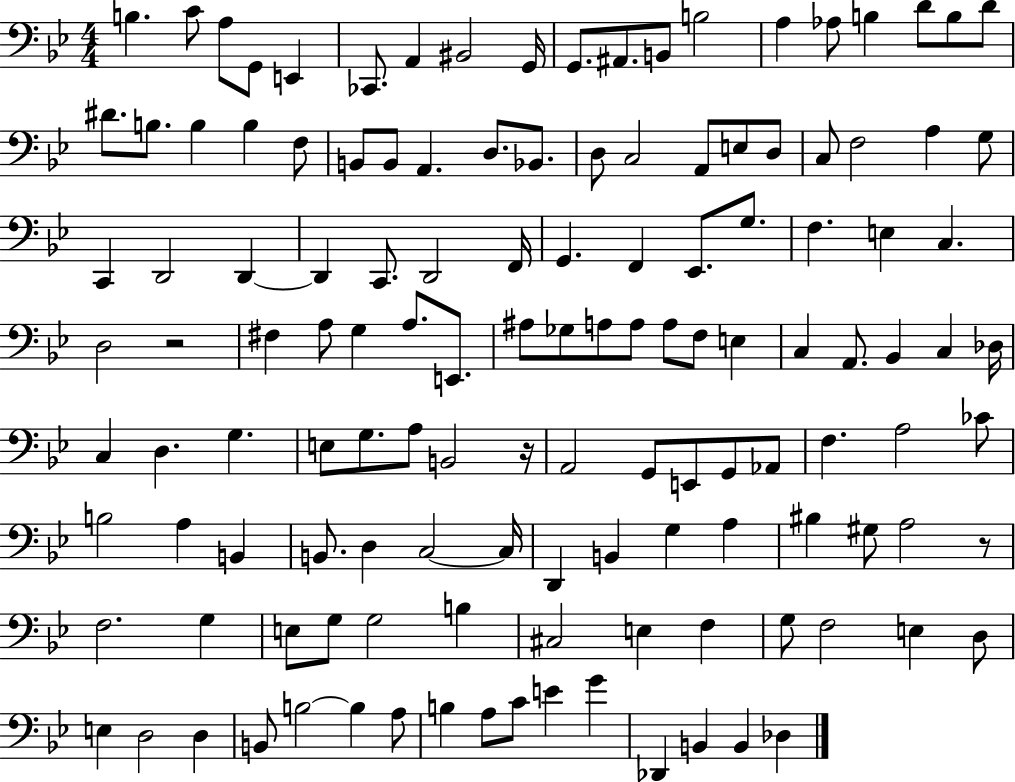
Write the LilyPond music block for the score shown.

{
  \clef bass
  \numericTimeSignature
  \time 4/4
  \key bes \major
  b4. c'8 a8 g,8 e,4 | ces,8. a,4 bis,2 g,16 | g,8. ais,8. b,8 b2 | a4 aes8 b4 d'8 b8 d'8 | \break dis'8. b8. b4 b4 f8 | b,8 b,8 a,4. d8. bes,8. | d8 c2 a,8 e8 d8 | c8 f2 a4 g8 | \break c,4 d,2 d,4~ | d,4 c,8. d,2 f,16 | g,4. f,4 ees,8. g8. | f4. e4 c4. | \break d2 r2 | fis4 a8 g4 a8. e,8. | ais8 ges8 a8 a8 a8 f8 e4 | c4 a,8. bes,4 c4 des16 | \break c4 d4. g4. | e8 g8. a8 b,2 r16 | a,2 g,8 e,8 g,8 aes,8 | f4. a2 ces'8 | \break b2 a4 b,4 | b,8. d4 c2~ c16 | d,4 b,4 g4 a4 | bis4 gis8 a2 r8 | \break f2. g4 | e8 g8 g2 b4 | cis2 e4 f4 | g8 f2 e4 d8 | \break e4 d2 d4 | b,8 b2~ b4 a8 | b4 a8 c'8 e'4 g'4 | des,4 b,4 b,4 des4 | \break \bar "|."
}